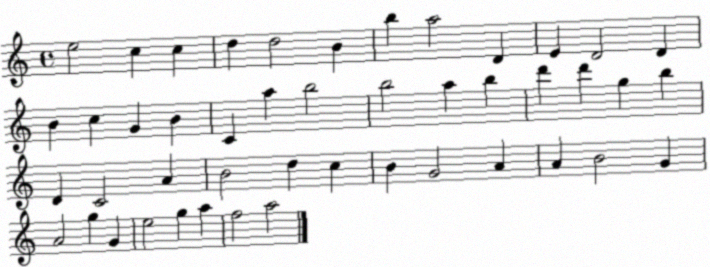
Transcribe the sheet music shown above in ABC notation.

X:1
T:
M:C
L:1/8
K:C
e4 c2 c2 | d2 d4 B2 | b2 a4 D2 | E2 D4 D2 |
B2 c2 G2 B2 | C2 a2 b4 | b4 a2 b2 | d'2 d'2 g2 b2 |
D2 C4 A2 | B4 d2 c2 | B2 G4 A2 | A2 B4 G2 |
A4 g2 G2 | e4 g2 a2 | f4 a4 |]